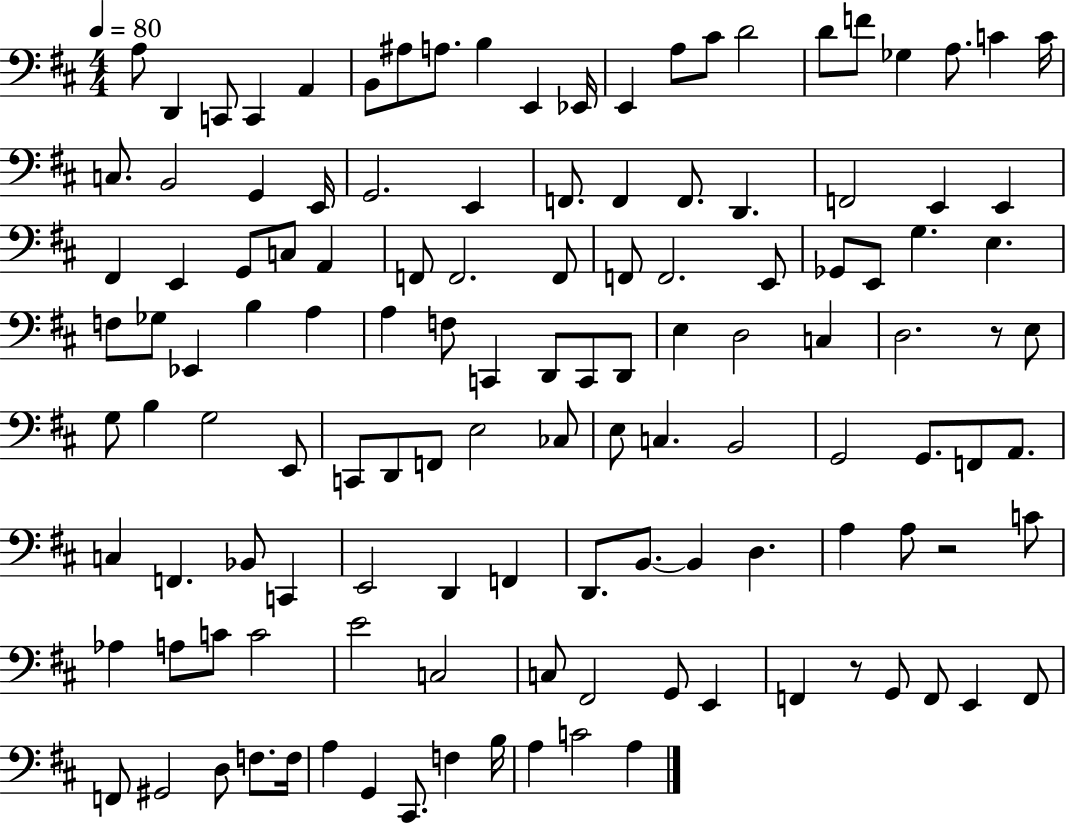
{
  \clef bass
  \numericTimeSignature
  \time 4/4
  \key d \major
  \tempo 4 = 80
  a8 d,4 c,8 c,4 a,4 | b,8 ais8 a8. b4 e,4 ees,16 | e,4 a8 cis'8 d'2 | d'8 f'8 ges4 a8. c'4 c'16 | \break c8. b,2 g,4 e,16 | g,2. e,4 | f,8. f,4 f,8. d,4. | f,2 e,4 e,4 | \break fis,4 e,4 g,8 c8 a,4 | f,8 f,2. f,8 | f,8 f,2. e,8 | ges,8 e,8 g4. e4. | \break f8 ges8 ees,4 b4 a4 | a4 f8 c,4 d,8 c,8 d,8 | e4 d2 c4 | d2. r8 e8 | \break g8 b4 g2 e,8 | c,8 d,8 f,8 e2 ces8 | e8 c4. b,2 | g,2 g,8. f,8 a,8. | \break c4 f,4. bes,8 c,4 | e,2 d,4 f,4 | d,8. b,8.~ b,4 d4. | a4 a8 r2 c'8 | \break aes4 a8 c'8 c'2 | e'2 c2 | c8 fis,2 g,8 e,4 | f,4 r8 g,8 f,8 e,4 f,8 | \break f,8 gis,2 d8 f8. f16 | a4 g,4 cis,8. f4 b16 | a4 c'2 a4 | \bar "|."
}